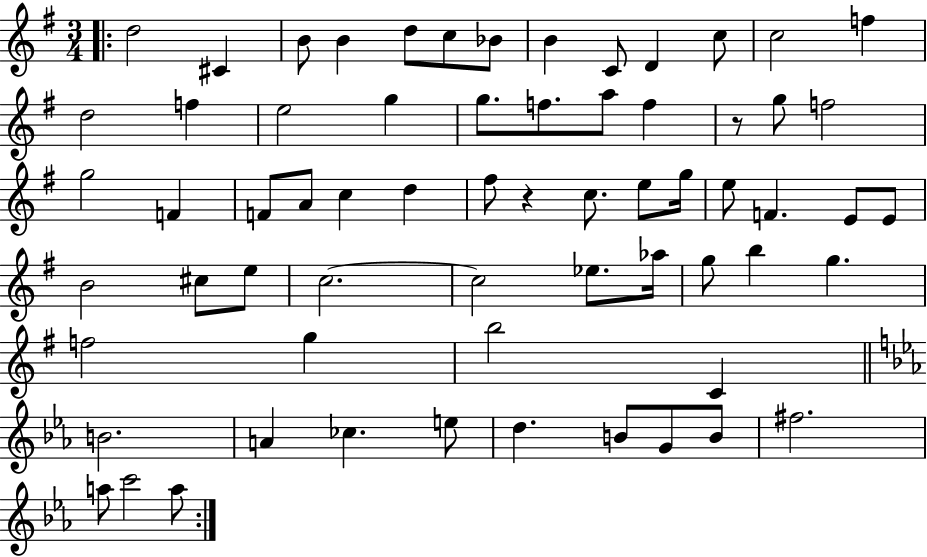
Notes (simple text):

D5/h C#4/q B4/e B4/q D5/e C5/e Bb4/e B4/q C4/e D4/q C5/e C5/h F5/q D5/h F5/q E5/h G5/q G5/e. F5/e. A5/e F5/q R/e G5/e F5/h G5/h F4/q F4/e A4/e C5/q D5/q F#5/e R/q C5/e. E5/e G5/s E5/e F4/q. E4/e E4/e B4/h C#5/e E5/e C5/h. C5/h Eb5/e. Ab5/s G5/e B5/q G5/q. F5/h G5/q B5/h C4/q B4/h. A4/q Cb5/q. E5/e D5/q. B4/e G4/e B4/e F#5/h. A5/e C6/h A5/e